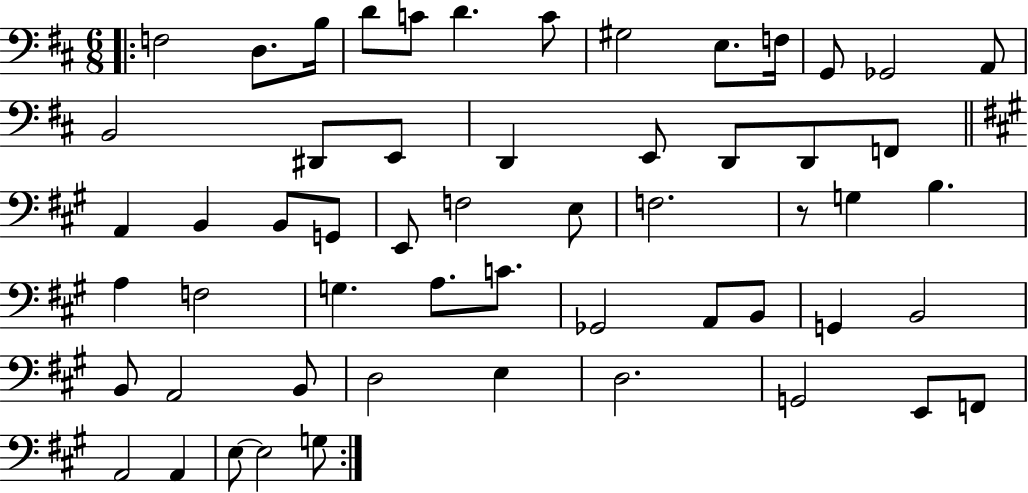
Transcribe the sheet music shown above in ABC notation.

X:1
T:
M:6/8
L:1/8
K:D clef=bass
|: =F,4 D,3/2 B,/2 | D =C D3 =C | ^G,4 E,3/2 =F,/2 | G,, _G,,4 A,, |
B,,4 ^D,, E,, | D,,2 E,, D,, D,, =F,, ||
K:A clef=bass
A,,2 B,,2 B,, =G,, | E,, =F,4 E, | =F,6 | z =G,2 B,3 |
A,2 =F,4 | =G,3 A,3/2 =C3/2 | _G,,4 A,, B,, | =G,,2 B,,4 |
B,, A,,4 B,, | D,4 E,2 | D,6 | =G,,4 E,, =F,, |
A,,4 A,,2 | E,- E,4 =G, :|